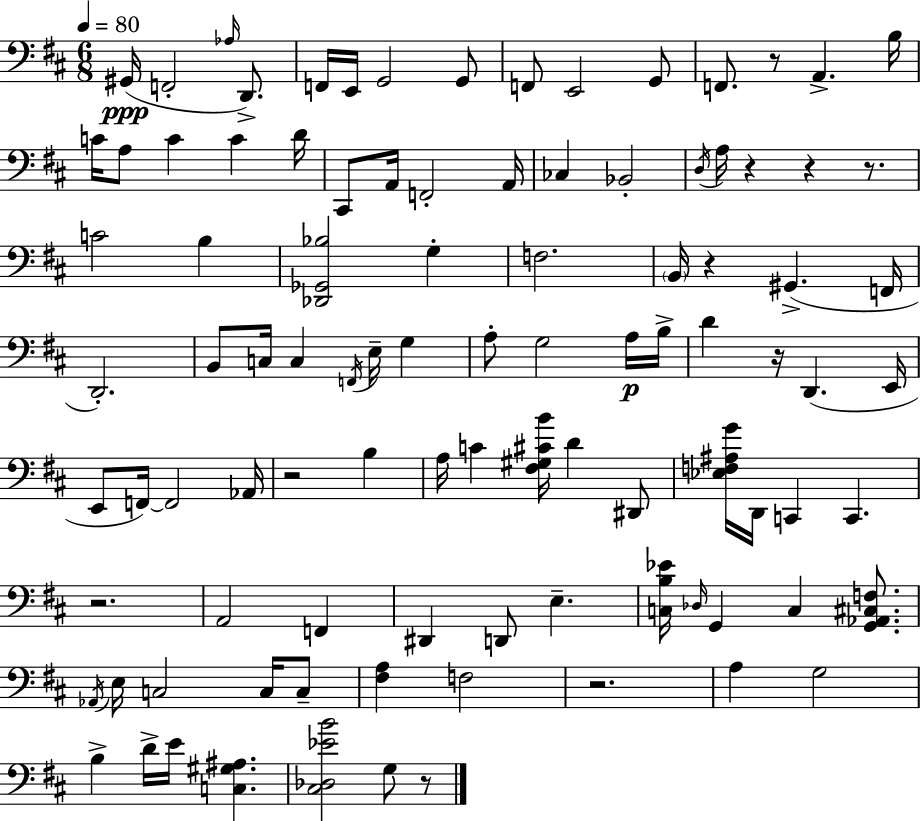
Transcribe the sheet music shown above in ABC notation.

X:1
T:
M:6/8
L:1/8
Q:1/4=80
K:D clef=bass
(!ppp!^G,,/2 .=F,,4 {_A,/2} !accent!D,,3/2) | =F,,/2 E,,/2 G,,4 G,, | =F,, E,,4 G,, | =F,,3/2 z !accent!A,,3 B,/2 |
=C/2 A, =C2 =C2 D/2 | C,, A,,/2 .=F,,4 A,,/2 | _C,2 ._B,,4 | {/D,/2} A,/2 z2 z2 z3/2 |
=C4 B,2 | [_D,,_G,,_B,]4 .=G,2 | =F,6 | B,,/2 z2 (!accent!^G,,3 =F,,/2 |
.D,,6) | B,, =C,/2 =C,2 {/=F,,/2} !tenuto!E,/2 G,2 | .A, G,4 !p!A,/2 !accent!B,/2 | D2 z/2 (D,,3 E,,/2 |
E,, =F,,/2-) =F,,4 _A,,/2 | z4 B,2 | A,/2 =C2 [F,^G,^CB]/2 D2 ^D,, | [_E,=F,^A,G]/2 D,,/2 =C,,2 =C,,3 |
z6 | A,,4 =F,,2 | ^D,,2 =D,, !tenuto!E,3 | [=C,B,_E]/2 {_D,/2} G,,2 =C,2 [G,,_A,,^C,=F,]3/2 |
{/_A,,/2} E,/2 =C,4 =C,/2 !tenuto!=C, | [F,A,]2 =F,4 | z6 | A,2 G,4 |
!accent!B,2 !accent!D/2 E/2 [=C,^G,^A,]3 | [C,_D,_EB]4 G, z |]